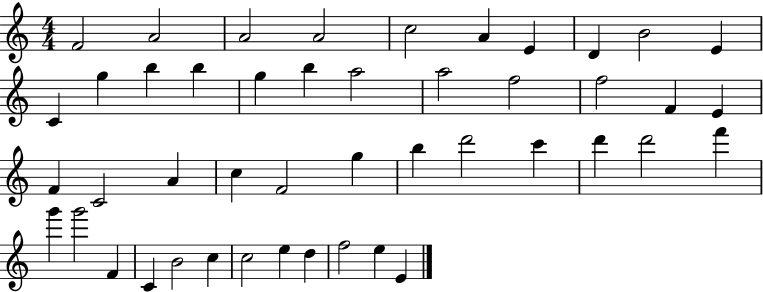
F4/h A4/h A4/h A4/h C5/h A4/q E4/q D4/q B4/h E4/q C4/q G5/q B5/q B5/q G5/q B5/q A5/h A5/h F5/h F5/h F4/q E4/q F4/q C4/h A4/q C5/q F4/h G5/q B5/q D6/h C6/q D6/q D6/h F6/q G6/q G6/h F4/q C4/q B4/h C5/q C5/h E5/q D5/q F5/h E5/q E4/q